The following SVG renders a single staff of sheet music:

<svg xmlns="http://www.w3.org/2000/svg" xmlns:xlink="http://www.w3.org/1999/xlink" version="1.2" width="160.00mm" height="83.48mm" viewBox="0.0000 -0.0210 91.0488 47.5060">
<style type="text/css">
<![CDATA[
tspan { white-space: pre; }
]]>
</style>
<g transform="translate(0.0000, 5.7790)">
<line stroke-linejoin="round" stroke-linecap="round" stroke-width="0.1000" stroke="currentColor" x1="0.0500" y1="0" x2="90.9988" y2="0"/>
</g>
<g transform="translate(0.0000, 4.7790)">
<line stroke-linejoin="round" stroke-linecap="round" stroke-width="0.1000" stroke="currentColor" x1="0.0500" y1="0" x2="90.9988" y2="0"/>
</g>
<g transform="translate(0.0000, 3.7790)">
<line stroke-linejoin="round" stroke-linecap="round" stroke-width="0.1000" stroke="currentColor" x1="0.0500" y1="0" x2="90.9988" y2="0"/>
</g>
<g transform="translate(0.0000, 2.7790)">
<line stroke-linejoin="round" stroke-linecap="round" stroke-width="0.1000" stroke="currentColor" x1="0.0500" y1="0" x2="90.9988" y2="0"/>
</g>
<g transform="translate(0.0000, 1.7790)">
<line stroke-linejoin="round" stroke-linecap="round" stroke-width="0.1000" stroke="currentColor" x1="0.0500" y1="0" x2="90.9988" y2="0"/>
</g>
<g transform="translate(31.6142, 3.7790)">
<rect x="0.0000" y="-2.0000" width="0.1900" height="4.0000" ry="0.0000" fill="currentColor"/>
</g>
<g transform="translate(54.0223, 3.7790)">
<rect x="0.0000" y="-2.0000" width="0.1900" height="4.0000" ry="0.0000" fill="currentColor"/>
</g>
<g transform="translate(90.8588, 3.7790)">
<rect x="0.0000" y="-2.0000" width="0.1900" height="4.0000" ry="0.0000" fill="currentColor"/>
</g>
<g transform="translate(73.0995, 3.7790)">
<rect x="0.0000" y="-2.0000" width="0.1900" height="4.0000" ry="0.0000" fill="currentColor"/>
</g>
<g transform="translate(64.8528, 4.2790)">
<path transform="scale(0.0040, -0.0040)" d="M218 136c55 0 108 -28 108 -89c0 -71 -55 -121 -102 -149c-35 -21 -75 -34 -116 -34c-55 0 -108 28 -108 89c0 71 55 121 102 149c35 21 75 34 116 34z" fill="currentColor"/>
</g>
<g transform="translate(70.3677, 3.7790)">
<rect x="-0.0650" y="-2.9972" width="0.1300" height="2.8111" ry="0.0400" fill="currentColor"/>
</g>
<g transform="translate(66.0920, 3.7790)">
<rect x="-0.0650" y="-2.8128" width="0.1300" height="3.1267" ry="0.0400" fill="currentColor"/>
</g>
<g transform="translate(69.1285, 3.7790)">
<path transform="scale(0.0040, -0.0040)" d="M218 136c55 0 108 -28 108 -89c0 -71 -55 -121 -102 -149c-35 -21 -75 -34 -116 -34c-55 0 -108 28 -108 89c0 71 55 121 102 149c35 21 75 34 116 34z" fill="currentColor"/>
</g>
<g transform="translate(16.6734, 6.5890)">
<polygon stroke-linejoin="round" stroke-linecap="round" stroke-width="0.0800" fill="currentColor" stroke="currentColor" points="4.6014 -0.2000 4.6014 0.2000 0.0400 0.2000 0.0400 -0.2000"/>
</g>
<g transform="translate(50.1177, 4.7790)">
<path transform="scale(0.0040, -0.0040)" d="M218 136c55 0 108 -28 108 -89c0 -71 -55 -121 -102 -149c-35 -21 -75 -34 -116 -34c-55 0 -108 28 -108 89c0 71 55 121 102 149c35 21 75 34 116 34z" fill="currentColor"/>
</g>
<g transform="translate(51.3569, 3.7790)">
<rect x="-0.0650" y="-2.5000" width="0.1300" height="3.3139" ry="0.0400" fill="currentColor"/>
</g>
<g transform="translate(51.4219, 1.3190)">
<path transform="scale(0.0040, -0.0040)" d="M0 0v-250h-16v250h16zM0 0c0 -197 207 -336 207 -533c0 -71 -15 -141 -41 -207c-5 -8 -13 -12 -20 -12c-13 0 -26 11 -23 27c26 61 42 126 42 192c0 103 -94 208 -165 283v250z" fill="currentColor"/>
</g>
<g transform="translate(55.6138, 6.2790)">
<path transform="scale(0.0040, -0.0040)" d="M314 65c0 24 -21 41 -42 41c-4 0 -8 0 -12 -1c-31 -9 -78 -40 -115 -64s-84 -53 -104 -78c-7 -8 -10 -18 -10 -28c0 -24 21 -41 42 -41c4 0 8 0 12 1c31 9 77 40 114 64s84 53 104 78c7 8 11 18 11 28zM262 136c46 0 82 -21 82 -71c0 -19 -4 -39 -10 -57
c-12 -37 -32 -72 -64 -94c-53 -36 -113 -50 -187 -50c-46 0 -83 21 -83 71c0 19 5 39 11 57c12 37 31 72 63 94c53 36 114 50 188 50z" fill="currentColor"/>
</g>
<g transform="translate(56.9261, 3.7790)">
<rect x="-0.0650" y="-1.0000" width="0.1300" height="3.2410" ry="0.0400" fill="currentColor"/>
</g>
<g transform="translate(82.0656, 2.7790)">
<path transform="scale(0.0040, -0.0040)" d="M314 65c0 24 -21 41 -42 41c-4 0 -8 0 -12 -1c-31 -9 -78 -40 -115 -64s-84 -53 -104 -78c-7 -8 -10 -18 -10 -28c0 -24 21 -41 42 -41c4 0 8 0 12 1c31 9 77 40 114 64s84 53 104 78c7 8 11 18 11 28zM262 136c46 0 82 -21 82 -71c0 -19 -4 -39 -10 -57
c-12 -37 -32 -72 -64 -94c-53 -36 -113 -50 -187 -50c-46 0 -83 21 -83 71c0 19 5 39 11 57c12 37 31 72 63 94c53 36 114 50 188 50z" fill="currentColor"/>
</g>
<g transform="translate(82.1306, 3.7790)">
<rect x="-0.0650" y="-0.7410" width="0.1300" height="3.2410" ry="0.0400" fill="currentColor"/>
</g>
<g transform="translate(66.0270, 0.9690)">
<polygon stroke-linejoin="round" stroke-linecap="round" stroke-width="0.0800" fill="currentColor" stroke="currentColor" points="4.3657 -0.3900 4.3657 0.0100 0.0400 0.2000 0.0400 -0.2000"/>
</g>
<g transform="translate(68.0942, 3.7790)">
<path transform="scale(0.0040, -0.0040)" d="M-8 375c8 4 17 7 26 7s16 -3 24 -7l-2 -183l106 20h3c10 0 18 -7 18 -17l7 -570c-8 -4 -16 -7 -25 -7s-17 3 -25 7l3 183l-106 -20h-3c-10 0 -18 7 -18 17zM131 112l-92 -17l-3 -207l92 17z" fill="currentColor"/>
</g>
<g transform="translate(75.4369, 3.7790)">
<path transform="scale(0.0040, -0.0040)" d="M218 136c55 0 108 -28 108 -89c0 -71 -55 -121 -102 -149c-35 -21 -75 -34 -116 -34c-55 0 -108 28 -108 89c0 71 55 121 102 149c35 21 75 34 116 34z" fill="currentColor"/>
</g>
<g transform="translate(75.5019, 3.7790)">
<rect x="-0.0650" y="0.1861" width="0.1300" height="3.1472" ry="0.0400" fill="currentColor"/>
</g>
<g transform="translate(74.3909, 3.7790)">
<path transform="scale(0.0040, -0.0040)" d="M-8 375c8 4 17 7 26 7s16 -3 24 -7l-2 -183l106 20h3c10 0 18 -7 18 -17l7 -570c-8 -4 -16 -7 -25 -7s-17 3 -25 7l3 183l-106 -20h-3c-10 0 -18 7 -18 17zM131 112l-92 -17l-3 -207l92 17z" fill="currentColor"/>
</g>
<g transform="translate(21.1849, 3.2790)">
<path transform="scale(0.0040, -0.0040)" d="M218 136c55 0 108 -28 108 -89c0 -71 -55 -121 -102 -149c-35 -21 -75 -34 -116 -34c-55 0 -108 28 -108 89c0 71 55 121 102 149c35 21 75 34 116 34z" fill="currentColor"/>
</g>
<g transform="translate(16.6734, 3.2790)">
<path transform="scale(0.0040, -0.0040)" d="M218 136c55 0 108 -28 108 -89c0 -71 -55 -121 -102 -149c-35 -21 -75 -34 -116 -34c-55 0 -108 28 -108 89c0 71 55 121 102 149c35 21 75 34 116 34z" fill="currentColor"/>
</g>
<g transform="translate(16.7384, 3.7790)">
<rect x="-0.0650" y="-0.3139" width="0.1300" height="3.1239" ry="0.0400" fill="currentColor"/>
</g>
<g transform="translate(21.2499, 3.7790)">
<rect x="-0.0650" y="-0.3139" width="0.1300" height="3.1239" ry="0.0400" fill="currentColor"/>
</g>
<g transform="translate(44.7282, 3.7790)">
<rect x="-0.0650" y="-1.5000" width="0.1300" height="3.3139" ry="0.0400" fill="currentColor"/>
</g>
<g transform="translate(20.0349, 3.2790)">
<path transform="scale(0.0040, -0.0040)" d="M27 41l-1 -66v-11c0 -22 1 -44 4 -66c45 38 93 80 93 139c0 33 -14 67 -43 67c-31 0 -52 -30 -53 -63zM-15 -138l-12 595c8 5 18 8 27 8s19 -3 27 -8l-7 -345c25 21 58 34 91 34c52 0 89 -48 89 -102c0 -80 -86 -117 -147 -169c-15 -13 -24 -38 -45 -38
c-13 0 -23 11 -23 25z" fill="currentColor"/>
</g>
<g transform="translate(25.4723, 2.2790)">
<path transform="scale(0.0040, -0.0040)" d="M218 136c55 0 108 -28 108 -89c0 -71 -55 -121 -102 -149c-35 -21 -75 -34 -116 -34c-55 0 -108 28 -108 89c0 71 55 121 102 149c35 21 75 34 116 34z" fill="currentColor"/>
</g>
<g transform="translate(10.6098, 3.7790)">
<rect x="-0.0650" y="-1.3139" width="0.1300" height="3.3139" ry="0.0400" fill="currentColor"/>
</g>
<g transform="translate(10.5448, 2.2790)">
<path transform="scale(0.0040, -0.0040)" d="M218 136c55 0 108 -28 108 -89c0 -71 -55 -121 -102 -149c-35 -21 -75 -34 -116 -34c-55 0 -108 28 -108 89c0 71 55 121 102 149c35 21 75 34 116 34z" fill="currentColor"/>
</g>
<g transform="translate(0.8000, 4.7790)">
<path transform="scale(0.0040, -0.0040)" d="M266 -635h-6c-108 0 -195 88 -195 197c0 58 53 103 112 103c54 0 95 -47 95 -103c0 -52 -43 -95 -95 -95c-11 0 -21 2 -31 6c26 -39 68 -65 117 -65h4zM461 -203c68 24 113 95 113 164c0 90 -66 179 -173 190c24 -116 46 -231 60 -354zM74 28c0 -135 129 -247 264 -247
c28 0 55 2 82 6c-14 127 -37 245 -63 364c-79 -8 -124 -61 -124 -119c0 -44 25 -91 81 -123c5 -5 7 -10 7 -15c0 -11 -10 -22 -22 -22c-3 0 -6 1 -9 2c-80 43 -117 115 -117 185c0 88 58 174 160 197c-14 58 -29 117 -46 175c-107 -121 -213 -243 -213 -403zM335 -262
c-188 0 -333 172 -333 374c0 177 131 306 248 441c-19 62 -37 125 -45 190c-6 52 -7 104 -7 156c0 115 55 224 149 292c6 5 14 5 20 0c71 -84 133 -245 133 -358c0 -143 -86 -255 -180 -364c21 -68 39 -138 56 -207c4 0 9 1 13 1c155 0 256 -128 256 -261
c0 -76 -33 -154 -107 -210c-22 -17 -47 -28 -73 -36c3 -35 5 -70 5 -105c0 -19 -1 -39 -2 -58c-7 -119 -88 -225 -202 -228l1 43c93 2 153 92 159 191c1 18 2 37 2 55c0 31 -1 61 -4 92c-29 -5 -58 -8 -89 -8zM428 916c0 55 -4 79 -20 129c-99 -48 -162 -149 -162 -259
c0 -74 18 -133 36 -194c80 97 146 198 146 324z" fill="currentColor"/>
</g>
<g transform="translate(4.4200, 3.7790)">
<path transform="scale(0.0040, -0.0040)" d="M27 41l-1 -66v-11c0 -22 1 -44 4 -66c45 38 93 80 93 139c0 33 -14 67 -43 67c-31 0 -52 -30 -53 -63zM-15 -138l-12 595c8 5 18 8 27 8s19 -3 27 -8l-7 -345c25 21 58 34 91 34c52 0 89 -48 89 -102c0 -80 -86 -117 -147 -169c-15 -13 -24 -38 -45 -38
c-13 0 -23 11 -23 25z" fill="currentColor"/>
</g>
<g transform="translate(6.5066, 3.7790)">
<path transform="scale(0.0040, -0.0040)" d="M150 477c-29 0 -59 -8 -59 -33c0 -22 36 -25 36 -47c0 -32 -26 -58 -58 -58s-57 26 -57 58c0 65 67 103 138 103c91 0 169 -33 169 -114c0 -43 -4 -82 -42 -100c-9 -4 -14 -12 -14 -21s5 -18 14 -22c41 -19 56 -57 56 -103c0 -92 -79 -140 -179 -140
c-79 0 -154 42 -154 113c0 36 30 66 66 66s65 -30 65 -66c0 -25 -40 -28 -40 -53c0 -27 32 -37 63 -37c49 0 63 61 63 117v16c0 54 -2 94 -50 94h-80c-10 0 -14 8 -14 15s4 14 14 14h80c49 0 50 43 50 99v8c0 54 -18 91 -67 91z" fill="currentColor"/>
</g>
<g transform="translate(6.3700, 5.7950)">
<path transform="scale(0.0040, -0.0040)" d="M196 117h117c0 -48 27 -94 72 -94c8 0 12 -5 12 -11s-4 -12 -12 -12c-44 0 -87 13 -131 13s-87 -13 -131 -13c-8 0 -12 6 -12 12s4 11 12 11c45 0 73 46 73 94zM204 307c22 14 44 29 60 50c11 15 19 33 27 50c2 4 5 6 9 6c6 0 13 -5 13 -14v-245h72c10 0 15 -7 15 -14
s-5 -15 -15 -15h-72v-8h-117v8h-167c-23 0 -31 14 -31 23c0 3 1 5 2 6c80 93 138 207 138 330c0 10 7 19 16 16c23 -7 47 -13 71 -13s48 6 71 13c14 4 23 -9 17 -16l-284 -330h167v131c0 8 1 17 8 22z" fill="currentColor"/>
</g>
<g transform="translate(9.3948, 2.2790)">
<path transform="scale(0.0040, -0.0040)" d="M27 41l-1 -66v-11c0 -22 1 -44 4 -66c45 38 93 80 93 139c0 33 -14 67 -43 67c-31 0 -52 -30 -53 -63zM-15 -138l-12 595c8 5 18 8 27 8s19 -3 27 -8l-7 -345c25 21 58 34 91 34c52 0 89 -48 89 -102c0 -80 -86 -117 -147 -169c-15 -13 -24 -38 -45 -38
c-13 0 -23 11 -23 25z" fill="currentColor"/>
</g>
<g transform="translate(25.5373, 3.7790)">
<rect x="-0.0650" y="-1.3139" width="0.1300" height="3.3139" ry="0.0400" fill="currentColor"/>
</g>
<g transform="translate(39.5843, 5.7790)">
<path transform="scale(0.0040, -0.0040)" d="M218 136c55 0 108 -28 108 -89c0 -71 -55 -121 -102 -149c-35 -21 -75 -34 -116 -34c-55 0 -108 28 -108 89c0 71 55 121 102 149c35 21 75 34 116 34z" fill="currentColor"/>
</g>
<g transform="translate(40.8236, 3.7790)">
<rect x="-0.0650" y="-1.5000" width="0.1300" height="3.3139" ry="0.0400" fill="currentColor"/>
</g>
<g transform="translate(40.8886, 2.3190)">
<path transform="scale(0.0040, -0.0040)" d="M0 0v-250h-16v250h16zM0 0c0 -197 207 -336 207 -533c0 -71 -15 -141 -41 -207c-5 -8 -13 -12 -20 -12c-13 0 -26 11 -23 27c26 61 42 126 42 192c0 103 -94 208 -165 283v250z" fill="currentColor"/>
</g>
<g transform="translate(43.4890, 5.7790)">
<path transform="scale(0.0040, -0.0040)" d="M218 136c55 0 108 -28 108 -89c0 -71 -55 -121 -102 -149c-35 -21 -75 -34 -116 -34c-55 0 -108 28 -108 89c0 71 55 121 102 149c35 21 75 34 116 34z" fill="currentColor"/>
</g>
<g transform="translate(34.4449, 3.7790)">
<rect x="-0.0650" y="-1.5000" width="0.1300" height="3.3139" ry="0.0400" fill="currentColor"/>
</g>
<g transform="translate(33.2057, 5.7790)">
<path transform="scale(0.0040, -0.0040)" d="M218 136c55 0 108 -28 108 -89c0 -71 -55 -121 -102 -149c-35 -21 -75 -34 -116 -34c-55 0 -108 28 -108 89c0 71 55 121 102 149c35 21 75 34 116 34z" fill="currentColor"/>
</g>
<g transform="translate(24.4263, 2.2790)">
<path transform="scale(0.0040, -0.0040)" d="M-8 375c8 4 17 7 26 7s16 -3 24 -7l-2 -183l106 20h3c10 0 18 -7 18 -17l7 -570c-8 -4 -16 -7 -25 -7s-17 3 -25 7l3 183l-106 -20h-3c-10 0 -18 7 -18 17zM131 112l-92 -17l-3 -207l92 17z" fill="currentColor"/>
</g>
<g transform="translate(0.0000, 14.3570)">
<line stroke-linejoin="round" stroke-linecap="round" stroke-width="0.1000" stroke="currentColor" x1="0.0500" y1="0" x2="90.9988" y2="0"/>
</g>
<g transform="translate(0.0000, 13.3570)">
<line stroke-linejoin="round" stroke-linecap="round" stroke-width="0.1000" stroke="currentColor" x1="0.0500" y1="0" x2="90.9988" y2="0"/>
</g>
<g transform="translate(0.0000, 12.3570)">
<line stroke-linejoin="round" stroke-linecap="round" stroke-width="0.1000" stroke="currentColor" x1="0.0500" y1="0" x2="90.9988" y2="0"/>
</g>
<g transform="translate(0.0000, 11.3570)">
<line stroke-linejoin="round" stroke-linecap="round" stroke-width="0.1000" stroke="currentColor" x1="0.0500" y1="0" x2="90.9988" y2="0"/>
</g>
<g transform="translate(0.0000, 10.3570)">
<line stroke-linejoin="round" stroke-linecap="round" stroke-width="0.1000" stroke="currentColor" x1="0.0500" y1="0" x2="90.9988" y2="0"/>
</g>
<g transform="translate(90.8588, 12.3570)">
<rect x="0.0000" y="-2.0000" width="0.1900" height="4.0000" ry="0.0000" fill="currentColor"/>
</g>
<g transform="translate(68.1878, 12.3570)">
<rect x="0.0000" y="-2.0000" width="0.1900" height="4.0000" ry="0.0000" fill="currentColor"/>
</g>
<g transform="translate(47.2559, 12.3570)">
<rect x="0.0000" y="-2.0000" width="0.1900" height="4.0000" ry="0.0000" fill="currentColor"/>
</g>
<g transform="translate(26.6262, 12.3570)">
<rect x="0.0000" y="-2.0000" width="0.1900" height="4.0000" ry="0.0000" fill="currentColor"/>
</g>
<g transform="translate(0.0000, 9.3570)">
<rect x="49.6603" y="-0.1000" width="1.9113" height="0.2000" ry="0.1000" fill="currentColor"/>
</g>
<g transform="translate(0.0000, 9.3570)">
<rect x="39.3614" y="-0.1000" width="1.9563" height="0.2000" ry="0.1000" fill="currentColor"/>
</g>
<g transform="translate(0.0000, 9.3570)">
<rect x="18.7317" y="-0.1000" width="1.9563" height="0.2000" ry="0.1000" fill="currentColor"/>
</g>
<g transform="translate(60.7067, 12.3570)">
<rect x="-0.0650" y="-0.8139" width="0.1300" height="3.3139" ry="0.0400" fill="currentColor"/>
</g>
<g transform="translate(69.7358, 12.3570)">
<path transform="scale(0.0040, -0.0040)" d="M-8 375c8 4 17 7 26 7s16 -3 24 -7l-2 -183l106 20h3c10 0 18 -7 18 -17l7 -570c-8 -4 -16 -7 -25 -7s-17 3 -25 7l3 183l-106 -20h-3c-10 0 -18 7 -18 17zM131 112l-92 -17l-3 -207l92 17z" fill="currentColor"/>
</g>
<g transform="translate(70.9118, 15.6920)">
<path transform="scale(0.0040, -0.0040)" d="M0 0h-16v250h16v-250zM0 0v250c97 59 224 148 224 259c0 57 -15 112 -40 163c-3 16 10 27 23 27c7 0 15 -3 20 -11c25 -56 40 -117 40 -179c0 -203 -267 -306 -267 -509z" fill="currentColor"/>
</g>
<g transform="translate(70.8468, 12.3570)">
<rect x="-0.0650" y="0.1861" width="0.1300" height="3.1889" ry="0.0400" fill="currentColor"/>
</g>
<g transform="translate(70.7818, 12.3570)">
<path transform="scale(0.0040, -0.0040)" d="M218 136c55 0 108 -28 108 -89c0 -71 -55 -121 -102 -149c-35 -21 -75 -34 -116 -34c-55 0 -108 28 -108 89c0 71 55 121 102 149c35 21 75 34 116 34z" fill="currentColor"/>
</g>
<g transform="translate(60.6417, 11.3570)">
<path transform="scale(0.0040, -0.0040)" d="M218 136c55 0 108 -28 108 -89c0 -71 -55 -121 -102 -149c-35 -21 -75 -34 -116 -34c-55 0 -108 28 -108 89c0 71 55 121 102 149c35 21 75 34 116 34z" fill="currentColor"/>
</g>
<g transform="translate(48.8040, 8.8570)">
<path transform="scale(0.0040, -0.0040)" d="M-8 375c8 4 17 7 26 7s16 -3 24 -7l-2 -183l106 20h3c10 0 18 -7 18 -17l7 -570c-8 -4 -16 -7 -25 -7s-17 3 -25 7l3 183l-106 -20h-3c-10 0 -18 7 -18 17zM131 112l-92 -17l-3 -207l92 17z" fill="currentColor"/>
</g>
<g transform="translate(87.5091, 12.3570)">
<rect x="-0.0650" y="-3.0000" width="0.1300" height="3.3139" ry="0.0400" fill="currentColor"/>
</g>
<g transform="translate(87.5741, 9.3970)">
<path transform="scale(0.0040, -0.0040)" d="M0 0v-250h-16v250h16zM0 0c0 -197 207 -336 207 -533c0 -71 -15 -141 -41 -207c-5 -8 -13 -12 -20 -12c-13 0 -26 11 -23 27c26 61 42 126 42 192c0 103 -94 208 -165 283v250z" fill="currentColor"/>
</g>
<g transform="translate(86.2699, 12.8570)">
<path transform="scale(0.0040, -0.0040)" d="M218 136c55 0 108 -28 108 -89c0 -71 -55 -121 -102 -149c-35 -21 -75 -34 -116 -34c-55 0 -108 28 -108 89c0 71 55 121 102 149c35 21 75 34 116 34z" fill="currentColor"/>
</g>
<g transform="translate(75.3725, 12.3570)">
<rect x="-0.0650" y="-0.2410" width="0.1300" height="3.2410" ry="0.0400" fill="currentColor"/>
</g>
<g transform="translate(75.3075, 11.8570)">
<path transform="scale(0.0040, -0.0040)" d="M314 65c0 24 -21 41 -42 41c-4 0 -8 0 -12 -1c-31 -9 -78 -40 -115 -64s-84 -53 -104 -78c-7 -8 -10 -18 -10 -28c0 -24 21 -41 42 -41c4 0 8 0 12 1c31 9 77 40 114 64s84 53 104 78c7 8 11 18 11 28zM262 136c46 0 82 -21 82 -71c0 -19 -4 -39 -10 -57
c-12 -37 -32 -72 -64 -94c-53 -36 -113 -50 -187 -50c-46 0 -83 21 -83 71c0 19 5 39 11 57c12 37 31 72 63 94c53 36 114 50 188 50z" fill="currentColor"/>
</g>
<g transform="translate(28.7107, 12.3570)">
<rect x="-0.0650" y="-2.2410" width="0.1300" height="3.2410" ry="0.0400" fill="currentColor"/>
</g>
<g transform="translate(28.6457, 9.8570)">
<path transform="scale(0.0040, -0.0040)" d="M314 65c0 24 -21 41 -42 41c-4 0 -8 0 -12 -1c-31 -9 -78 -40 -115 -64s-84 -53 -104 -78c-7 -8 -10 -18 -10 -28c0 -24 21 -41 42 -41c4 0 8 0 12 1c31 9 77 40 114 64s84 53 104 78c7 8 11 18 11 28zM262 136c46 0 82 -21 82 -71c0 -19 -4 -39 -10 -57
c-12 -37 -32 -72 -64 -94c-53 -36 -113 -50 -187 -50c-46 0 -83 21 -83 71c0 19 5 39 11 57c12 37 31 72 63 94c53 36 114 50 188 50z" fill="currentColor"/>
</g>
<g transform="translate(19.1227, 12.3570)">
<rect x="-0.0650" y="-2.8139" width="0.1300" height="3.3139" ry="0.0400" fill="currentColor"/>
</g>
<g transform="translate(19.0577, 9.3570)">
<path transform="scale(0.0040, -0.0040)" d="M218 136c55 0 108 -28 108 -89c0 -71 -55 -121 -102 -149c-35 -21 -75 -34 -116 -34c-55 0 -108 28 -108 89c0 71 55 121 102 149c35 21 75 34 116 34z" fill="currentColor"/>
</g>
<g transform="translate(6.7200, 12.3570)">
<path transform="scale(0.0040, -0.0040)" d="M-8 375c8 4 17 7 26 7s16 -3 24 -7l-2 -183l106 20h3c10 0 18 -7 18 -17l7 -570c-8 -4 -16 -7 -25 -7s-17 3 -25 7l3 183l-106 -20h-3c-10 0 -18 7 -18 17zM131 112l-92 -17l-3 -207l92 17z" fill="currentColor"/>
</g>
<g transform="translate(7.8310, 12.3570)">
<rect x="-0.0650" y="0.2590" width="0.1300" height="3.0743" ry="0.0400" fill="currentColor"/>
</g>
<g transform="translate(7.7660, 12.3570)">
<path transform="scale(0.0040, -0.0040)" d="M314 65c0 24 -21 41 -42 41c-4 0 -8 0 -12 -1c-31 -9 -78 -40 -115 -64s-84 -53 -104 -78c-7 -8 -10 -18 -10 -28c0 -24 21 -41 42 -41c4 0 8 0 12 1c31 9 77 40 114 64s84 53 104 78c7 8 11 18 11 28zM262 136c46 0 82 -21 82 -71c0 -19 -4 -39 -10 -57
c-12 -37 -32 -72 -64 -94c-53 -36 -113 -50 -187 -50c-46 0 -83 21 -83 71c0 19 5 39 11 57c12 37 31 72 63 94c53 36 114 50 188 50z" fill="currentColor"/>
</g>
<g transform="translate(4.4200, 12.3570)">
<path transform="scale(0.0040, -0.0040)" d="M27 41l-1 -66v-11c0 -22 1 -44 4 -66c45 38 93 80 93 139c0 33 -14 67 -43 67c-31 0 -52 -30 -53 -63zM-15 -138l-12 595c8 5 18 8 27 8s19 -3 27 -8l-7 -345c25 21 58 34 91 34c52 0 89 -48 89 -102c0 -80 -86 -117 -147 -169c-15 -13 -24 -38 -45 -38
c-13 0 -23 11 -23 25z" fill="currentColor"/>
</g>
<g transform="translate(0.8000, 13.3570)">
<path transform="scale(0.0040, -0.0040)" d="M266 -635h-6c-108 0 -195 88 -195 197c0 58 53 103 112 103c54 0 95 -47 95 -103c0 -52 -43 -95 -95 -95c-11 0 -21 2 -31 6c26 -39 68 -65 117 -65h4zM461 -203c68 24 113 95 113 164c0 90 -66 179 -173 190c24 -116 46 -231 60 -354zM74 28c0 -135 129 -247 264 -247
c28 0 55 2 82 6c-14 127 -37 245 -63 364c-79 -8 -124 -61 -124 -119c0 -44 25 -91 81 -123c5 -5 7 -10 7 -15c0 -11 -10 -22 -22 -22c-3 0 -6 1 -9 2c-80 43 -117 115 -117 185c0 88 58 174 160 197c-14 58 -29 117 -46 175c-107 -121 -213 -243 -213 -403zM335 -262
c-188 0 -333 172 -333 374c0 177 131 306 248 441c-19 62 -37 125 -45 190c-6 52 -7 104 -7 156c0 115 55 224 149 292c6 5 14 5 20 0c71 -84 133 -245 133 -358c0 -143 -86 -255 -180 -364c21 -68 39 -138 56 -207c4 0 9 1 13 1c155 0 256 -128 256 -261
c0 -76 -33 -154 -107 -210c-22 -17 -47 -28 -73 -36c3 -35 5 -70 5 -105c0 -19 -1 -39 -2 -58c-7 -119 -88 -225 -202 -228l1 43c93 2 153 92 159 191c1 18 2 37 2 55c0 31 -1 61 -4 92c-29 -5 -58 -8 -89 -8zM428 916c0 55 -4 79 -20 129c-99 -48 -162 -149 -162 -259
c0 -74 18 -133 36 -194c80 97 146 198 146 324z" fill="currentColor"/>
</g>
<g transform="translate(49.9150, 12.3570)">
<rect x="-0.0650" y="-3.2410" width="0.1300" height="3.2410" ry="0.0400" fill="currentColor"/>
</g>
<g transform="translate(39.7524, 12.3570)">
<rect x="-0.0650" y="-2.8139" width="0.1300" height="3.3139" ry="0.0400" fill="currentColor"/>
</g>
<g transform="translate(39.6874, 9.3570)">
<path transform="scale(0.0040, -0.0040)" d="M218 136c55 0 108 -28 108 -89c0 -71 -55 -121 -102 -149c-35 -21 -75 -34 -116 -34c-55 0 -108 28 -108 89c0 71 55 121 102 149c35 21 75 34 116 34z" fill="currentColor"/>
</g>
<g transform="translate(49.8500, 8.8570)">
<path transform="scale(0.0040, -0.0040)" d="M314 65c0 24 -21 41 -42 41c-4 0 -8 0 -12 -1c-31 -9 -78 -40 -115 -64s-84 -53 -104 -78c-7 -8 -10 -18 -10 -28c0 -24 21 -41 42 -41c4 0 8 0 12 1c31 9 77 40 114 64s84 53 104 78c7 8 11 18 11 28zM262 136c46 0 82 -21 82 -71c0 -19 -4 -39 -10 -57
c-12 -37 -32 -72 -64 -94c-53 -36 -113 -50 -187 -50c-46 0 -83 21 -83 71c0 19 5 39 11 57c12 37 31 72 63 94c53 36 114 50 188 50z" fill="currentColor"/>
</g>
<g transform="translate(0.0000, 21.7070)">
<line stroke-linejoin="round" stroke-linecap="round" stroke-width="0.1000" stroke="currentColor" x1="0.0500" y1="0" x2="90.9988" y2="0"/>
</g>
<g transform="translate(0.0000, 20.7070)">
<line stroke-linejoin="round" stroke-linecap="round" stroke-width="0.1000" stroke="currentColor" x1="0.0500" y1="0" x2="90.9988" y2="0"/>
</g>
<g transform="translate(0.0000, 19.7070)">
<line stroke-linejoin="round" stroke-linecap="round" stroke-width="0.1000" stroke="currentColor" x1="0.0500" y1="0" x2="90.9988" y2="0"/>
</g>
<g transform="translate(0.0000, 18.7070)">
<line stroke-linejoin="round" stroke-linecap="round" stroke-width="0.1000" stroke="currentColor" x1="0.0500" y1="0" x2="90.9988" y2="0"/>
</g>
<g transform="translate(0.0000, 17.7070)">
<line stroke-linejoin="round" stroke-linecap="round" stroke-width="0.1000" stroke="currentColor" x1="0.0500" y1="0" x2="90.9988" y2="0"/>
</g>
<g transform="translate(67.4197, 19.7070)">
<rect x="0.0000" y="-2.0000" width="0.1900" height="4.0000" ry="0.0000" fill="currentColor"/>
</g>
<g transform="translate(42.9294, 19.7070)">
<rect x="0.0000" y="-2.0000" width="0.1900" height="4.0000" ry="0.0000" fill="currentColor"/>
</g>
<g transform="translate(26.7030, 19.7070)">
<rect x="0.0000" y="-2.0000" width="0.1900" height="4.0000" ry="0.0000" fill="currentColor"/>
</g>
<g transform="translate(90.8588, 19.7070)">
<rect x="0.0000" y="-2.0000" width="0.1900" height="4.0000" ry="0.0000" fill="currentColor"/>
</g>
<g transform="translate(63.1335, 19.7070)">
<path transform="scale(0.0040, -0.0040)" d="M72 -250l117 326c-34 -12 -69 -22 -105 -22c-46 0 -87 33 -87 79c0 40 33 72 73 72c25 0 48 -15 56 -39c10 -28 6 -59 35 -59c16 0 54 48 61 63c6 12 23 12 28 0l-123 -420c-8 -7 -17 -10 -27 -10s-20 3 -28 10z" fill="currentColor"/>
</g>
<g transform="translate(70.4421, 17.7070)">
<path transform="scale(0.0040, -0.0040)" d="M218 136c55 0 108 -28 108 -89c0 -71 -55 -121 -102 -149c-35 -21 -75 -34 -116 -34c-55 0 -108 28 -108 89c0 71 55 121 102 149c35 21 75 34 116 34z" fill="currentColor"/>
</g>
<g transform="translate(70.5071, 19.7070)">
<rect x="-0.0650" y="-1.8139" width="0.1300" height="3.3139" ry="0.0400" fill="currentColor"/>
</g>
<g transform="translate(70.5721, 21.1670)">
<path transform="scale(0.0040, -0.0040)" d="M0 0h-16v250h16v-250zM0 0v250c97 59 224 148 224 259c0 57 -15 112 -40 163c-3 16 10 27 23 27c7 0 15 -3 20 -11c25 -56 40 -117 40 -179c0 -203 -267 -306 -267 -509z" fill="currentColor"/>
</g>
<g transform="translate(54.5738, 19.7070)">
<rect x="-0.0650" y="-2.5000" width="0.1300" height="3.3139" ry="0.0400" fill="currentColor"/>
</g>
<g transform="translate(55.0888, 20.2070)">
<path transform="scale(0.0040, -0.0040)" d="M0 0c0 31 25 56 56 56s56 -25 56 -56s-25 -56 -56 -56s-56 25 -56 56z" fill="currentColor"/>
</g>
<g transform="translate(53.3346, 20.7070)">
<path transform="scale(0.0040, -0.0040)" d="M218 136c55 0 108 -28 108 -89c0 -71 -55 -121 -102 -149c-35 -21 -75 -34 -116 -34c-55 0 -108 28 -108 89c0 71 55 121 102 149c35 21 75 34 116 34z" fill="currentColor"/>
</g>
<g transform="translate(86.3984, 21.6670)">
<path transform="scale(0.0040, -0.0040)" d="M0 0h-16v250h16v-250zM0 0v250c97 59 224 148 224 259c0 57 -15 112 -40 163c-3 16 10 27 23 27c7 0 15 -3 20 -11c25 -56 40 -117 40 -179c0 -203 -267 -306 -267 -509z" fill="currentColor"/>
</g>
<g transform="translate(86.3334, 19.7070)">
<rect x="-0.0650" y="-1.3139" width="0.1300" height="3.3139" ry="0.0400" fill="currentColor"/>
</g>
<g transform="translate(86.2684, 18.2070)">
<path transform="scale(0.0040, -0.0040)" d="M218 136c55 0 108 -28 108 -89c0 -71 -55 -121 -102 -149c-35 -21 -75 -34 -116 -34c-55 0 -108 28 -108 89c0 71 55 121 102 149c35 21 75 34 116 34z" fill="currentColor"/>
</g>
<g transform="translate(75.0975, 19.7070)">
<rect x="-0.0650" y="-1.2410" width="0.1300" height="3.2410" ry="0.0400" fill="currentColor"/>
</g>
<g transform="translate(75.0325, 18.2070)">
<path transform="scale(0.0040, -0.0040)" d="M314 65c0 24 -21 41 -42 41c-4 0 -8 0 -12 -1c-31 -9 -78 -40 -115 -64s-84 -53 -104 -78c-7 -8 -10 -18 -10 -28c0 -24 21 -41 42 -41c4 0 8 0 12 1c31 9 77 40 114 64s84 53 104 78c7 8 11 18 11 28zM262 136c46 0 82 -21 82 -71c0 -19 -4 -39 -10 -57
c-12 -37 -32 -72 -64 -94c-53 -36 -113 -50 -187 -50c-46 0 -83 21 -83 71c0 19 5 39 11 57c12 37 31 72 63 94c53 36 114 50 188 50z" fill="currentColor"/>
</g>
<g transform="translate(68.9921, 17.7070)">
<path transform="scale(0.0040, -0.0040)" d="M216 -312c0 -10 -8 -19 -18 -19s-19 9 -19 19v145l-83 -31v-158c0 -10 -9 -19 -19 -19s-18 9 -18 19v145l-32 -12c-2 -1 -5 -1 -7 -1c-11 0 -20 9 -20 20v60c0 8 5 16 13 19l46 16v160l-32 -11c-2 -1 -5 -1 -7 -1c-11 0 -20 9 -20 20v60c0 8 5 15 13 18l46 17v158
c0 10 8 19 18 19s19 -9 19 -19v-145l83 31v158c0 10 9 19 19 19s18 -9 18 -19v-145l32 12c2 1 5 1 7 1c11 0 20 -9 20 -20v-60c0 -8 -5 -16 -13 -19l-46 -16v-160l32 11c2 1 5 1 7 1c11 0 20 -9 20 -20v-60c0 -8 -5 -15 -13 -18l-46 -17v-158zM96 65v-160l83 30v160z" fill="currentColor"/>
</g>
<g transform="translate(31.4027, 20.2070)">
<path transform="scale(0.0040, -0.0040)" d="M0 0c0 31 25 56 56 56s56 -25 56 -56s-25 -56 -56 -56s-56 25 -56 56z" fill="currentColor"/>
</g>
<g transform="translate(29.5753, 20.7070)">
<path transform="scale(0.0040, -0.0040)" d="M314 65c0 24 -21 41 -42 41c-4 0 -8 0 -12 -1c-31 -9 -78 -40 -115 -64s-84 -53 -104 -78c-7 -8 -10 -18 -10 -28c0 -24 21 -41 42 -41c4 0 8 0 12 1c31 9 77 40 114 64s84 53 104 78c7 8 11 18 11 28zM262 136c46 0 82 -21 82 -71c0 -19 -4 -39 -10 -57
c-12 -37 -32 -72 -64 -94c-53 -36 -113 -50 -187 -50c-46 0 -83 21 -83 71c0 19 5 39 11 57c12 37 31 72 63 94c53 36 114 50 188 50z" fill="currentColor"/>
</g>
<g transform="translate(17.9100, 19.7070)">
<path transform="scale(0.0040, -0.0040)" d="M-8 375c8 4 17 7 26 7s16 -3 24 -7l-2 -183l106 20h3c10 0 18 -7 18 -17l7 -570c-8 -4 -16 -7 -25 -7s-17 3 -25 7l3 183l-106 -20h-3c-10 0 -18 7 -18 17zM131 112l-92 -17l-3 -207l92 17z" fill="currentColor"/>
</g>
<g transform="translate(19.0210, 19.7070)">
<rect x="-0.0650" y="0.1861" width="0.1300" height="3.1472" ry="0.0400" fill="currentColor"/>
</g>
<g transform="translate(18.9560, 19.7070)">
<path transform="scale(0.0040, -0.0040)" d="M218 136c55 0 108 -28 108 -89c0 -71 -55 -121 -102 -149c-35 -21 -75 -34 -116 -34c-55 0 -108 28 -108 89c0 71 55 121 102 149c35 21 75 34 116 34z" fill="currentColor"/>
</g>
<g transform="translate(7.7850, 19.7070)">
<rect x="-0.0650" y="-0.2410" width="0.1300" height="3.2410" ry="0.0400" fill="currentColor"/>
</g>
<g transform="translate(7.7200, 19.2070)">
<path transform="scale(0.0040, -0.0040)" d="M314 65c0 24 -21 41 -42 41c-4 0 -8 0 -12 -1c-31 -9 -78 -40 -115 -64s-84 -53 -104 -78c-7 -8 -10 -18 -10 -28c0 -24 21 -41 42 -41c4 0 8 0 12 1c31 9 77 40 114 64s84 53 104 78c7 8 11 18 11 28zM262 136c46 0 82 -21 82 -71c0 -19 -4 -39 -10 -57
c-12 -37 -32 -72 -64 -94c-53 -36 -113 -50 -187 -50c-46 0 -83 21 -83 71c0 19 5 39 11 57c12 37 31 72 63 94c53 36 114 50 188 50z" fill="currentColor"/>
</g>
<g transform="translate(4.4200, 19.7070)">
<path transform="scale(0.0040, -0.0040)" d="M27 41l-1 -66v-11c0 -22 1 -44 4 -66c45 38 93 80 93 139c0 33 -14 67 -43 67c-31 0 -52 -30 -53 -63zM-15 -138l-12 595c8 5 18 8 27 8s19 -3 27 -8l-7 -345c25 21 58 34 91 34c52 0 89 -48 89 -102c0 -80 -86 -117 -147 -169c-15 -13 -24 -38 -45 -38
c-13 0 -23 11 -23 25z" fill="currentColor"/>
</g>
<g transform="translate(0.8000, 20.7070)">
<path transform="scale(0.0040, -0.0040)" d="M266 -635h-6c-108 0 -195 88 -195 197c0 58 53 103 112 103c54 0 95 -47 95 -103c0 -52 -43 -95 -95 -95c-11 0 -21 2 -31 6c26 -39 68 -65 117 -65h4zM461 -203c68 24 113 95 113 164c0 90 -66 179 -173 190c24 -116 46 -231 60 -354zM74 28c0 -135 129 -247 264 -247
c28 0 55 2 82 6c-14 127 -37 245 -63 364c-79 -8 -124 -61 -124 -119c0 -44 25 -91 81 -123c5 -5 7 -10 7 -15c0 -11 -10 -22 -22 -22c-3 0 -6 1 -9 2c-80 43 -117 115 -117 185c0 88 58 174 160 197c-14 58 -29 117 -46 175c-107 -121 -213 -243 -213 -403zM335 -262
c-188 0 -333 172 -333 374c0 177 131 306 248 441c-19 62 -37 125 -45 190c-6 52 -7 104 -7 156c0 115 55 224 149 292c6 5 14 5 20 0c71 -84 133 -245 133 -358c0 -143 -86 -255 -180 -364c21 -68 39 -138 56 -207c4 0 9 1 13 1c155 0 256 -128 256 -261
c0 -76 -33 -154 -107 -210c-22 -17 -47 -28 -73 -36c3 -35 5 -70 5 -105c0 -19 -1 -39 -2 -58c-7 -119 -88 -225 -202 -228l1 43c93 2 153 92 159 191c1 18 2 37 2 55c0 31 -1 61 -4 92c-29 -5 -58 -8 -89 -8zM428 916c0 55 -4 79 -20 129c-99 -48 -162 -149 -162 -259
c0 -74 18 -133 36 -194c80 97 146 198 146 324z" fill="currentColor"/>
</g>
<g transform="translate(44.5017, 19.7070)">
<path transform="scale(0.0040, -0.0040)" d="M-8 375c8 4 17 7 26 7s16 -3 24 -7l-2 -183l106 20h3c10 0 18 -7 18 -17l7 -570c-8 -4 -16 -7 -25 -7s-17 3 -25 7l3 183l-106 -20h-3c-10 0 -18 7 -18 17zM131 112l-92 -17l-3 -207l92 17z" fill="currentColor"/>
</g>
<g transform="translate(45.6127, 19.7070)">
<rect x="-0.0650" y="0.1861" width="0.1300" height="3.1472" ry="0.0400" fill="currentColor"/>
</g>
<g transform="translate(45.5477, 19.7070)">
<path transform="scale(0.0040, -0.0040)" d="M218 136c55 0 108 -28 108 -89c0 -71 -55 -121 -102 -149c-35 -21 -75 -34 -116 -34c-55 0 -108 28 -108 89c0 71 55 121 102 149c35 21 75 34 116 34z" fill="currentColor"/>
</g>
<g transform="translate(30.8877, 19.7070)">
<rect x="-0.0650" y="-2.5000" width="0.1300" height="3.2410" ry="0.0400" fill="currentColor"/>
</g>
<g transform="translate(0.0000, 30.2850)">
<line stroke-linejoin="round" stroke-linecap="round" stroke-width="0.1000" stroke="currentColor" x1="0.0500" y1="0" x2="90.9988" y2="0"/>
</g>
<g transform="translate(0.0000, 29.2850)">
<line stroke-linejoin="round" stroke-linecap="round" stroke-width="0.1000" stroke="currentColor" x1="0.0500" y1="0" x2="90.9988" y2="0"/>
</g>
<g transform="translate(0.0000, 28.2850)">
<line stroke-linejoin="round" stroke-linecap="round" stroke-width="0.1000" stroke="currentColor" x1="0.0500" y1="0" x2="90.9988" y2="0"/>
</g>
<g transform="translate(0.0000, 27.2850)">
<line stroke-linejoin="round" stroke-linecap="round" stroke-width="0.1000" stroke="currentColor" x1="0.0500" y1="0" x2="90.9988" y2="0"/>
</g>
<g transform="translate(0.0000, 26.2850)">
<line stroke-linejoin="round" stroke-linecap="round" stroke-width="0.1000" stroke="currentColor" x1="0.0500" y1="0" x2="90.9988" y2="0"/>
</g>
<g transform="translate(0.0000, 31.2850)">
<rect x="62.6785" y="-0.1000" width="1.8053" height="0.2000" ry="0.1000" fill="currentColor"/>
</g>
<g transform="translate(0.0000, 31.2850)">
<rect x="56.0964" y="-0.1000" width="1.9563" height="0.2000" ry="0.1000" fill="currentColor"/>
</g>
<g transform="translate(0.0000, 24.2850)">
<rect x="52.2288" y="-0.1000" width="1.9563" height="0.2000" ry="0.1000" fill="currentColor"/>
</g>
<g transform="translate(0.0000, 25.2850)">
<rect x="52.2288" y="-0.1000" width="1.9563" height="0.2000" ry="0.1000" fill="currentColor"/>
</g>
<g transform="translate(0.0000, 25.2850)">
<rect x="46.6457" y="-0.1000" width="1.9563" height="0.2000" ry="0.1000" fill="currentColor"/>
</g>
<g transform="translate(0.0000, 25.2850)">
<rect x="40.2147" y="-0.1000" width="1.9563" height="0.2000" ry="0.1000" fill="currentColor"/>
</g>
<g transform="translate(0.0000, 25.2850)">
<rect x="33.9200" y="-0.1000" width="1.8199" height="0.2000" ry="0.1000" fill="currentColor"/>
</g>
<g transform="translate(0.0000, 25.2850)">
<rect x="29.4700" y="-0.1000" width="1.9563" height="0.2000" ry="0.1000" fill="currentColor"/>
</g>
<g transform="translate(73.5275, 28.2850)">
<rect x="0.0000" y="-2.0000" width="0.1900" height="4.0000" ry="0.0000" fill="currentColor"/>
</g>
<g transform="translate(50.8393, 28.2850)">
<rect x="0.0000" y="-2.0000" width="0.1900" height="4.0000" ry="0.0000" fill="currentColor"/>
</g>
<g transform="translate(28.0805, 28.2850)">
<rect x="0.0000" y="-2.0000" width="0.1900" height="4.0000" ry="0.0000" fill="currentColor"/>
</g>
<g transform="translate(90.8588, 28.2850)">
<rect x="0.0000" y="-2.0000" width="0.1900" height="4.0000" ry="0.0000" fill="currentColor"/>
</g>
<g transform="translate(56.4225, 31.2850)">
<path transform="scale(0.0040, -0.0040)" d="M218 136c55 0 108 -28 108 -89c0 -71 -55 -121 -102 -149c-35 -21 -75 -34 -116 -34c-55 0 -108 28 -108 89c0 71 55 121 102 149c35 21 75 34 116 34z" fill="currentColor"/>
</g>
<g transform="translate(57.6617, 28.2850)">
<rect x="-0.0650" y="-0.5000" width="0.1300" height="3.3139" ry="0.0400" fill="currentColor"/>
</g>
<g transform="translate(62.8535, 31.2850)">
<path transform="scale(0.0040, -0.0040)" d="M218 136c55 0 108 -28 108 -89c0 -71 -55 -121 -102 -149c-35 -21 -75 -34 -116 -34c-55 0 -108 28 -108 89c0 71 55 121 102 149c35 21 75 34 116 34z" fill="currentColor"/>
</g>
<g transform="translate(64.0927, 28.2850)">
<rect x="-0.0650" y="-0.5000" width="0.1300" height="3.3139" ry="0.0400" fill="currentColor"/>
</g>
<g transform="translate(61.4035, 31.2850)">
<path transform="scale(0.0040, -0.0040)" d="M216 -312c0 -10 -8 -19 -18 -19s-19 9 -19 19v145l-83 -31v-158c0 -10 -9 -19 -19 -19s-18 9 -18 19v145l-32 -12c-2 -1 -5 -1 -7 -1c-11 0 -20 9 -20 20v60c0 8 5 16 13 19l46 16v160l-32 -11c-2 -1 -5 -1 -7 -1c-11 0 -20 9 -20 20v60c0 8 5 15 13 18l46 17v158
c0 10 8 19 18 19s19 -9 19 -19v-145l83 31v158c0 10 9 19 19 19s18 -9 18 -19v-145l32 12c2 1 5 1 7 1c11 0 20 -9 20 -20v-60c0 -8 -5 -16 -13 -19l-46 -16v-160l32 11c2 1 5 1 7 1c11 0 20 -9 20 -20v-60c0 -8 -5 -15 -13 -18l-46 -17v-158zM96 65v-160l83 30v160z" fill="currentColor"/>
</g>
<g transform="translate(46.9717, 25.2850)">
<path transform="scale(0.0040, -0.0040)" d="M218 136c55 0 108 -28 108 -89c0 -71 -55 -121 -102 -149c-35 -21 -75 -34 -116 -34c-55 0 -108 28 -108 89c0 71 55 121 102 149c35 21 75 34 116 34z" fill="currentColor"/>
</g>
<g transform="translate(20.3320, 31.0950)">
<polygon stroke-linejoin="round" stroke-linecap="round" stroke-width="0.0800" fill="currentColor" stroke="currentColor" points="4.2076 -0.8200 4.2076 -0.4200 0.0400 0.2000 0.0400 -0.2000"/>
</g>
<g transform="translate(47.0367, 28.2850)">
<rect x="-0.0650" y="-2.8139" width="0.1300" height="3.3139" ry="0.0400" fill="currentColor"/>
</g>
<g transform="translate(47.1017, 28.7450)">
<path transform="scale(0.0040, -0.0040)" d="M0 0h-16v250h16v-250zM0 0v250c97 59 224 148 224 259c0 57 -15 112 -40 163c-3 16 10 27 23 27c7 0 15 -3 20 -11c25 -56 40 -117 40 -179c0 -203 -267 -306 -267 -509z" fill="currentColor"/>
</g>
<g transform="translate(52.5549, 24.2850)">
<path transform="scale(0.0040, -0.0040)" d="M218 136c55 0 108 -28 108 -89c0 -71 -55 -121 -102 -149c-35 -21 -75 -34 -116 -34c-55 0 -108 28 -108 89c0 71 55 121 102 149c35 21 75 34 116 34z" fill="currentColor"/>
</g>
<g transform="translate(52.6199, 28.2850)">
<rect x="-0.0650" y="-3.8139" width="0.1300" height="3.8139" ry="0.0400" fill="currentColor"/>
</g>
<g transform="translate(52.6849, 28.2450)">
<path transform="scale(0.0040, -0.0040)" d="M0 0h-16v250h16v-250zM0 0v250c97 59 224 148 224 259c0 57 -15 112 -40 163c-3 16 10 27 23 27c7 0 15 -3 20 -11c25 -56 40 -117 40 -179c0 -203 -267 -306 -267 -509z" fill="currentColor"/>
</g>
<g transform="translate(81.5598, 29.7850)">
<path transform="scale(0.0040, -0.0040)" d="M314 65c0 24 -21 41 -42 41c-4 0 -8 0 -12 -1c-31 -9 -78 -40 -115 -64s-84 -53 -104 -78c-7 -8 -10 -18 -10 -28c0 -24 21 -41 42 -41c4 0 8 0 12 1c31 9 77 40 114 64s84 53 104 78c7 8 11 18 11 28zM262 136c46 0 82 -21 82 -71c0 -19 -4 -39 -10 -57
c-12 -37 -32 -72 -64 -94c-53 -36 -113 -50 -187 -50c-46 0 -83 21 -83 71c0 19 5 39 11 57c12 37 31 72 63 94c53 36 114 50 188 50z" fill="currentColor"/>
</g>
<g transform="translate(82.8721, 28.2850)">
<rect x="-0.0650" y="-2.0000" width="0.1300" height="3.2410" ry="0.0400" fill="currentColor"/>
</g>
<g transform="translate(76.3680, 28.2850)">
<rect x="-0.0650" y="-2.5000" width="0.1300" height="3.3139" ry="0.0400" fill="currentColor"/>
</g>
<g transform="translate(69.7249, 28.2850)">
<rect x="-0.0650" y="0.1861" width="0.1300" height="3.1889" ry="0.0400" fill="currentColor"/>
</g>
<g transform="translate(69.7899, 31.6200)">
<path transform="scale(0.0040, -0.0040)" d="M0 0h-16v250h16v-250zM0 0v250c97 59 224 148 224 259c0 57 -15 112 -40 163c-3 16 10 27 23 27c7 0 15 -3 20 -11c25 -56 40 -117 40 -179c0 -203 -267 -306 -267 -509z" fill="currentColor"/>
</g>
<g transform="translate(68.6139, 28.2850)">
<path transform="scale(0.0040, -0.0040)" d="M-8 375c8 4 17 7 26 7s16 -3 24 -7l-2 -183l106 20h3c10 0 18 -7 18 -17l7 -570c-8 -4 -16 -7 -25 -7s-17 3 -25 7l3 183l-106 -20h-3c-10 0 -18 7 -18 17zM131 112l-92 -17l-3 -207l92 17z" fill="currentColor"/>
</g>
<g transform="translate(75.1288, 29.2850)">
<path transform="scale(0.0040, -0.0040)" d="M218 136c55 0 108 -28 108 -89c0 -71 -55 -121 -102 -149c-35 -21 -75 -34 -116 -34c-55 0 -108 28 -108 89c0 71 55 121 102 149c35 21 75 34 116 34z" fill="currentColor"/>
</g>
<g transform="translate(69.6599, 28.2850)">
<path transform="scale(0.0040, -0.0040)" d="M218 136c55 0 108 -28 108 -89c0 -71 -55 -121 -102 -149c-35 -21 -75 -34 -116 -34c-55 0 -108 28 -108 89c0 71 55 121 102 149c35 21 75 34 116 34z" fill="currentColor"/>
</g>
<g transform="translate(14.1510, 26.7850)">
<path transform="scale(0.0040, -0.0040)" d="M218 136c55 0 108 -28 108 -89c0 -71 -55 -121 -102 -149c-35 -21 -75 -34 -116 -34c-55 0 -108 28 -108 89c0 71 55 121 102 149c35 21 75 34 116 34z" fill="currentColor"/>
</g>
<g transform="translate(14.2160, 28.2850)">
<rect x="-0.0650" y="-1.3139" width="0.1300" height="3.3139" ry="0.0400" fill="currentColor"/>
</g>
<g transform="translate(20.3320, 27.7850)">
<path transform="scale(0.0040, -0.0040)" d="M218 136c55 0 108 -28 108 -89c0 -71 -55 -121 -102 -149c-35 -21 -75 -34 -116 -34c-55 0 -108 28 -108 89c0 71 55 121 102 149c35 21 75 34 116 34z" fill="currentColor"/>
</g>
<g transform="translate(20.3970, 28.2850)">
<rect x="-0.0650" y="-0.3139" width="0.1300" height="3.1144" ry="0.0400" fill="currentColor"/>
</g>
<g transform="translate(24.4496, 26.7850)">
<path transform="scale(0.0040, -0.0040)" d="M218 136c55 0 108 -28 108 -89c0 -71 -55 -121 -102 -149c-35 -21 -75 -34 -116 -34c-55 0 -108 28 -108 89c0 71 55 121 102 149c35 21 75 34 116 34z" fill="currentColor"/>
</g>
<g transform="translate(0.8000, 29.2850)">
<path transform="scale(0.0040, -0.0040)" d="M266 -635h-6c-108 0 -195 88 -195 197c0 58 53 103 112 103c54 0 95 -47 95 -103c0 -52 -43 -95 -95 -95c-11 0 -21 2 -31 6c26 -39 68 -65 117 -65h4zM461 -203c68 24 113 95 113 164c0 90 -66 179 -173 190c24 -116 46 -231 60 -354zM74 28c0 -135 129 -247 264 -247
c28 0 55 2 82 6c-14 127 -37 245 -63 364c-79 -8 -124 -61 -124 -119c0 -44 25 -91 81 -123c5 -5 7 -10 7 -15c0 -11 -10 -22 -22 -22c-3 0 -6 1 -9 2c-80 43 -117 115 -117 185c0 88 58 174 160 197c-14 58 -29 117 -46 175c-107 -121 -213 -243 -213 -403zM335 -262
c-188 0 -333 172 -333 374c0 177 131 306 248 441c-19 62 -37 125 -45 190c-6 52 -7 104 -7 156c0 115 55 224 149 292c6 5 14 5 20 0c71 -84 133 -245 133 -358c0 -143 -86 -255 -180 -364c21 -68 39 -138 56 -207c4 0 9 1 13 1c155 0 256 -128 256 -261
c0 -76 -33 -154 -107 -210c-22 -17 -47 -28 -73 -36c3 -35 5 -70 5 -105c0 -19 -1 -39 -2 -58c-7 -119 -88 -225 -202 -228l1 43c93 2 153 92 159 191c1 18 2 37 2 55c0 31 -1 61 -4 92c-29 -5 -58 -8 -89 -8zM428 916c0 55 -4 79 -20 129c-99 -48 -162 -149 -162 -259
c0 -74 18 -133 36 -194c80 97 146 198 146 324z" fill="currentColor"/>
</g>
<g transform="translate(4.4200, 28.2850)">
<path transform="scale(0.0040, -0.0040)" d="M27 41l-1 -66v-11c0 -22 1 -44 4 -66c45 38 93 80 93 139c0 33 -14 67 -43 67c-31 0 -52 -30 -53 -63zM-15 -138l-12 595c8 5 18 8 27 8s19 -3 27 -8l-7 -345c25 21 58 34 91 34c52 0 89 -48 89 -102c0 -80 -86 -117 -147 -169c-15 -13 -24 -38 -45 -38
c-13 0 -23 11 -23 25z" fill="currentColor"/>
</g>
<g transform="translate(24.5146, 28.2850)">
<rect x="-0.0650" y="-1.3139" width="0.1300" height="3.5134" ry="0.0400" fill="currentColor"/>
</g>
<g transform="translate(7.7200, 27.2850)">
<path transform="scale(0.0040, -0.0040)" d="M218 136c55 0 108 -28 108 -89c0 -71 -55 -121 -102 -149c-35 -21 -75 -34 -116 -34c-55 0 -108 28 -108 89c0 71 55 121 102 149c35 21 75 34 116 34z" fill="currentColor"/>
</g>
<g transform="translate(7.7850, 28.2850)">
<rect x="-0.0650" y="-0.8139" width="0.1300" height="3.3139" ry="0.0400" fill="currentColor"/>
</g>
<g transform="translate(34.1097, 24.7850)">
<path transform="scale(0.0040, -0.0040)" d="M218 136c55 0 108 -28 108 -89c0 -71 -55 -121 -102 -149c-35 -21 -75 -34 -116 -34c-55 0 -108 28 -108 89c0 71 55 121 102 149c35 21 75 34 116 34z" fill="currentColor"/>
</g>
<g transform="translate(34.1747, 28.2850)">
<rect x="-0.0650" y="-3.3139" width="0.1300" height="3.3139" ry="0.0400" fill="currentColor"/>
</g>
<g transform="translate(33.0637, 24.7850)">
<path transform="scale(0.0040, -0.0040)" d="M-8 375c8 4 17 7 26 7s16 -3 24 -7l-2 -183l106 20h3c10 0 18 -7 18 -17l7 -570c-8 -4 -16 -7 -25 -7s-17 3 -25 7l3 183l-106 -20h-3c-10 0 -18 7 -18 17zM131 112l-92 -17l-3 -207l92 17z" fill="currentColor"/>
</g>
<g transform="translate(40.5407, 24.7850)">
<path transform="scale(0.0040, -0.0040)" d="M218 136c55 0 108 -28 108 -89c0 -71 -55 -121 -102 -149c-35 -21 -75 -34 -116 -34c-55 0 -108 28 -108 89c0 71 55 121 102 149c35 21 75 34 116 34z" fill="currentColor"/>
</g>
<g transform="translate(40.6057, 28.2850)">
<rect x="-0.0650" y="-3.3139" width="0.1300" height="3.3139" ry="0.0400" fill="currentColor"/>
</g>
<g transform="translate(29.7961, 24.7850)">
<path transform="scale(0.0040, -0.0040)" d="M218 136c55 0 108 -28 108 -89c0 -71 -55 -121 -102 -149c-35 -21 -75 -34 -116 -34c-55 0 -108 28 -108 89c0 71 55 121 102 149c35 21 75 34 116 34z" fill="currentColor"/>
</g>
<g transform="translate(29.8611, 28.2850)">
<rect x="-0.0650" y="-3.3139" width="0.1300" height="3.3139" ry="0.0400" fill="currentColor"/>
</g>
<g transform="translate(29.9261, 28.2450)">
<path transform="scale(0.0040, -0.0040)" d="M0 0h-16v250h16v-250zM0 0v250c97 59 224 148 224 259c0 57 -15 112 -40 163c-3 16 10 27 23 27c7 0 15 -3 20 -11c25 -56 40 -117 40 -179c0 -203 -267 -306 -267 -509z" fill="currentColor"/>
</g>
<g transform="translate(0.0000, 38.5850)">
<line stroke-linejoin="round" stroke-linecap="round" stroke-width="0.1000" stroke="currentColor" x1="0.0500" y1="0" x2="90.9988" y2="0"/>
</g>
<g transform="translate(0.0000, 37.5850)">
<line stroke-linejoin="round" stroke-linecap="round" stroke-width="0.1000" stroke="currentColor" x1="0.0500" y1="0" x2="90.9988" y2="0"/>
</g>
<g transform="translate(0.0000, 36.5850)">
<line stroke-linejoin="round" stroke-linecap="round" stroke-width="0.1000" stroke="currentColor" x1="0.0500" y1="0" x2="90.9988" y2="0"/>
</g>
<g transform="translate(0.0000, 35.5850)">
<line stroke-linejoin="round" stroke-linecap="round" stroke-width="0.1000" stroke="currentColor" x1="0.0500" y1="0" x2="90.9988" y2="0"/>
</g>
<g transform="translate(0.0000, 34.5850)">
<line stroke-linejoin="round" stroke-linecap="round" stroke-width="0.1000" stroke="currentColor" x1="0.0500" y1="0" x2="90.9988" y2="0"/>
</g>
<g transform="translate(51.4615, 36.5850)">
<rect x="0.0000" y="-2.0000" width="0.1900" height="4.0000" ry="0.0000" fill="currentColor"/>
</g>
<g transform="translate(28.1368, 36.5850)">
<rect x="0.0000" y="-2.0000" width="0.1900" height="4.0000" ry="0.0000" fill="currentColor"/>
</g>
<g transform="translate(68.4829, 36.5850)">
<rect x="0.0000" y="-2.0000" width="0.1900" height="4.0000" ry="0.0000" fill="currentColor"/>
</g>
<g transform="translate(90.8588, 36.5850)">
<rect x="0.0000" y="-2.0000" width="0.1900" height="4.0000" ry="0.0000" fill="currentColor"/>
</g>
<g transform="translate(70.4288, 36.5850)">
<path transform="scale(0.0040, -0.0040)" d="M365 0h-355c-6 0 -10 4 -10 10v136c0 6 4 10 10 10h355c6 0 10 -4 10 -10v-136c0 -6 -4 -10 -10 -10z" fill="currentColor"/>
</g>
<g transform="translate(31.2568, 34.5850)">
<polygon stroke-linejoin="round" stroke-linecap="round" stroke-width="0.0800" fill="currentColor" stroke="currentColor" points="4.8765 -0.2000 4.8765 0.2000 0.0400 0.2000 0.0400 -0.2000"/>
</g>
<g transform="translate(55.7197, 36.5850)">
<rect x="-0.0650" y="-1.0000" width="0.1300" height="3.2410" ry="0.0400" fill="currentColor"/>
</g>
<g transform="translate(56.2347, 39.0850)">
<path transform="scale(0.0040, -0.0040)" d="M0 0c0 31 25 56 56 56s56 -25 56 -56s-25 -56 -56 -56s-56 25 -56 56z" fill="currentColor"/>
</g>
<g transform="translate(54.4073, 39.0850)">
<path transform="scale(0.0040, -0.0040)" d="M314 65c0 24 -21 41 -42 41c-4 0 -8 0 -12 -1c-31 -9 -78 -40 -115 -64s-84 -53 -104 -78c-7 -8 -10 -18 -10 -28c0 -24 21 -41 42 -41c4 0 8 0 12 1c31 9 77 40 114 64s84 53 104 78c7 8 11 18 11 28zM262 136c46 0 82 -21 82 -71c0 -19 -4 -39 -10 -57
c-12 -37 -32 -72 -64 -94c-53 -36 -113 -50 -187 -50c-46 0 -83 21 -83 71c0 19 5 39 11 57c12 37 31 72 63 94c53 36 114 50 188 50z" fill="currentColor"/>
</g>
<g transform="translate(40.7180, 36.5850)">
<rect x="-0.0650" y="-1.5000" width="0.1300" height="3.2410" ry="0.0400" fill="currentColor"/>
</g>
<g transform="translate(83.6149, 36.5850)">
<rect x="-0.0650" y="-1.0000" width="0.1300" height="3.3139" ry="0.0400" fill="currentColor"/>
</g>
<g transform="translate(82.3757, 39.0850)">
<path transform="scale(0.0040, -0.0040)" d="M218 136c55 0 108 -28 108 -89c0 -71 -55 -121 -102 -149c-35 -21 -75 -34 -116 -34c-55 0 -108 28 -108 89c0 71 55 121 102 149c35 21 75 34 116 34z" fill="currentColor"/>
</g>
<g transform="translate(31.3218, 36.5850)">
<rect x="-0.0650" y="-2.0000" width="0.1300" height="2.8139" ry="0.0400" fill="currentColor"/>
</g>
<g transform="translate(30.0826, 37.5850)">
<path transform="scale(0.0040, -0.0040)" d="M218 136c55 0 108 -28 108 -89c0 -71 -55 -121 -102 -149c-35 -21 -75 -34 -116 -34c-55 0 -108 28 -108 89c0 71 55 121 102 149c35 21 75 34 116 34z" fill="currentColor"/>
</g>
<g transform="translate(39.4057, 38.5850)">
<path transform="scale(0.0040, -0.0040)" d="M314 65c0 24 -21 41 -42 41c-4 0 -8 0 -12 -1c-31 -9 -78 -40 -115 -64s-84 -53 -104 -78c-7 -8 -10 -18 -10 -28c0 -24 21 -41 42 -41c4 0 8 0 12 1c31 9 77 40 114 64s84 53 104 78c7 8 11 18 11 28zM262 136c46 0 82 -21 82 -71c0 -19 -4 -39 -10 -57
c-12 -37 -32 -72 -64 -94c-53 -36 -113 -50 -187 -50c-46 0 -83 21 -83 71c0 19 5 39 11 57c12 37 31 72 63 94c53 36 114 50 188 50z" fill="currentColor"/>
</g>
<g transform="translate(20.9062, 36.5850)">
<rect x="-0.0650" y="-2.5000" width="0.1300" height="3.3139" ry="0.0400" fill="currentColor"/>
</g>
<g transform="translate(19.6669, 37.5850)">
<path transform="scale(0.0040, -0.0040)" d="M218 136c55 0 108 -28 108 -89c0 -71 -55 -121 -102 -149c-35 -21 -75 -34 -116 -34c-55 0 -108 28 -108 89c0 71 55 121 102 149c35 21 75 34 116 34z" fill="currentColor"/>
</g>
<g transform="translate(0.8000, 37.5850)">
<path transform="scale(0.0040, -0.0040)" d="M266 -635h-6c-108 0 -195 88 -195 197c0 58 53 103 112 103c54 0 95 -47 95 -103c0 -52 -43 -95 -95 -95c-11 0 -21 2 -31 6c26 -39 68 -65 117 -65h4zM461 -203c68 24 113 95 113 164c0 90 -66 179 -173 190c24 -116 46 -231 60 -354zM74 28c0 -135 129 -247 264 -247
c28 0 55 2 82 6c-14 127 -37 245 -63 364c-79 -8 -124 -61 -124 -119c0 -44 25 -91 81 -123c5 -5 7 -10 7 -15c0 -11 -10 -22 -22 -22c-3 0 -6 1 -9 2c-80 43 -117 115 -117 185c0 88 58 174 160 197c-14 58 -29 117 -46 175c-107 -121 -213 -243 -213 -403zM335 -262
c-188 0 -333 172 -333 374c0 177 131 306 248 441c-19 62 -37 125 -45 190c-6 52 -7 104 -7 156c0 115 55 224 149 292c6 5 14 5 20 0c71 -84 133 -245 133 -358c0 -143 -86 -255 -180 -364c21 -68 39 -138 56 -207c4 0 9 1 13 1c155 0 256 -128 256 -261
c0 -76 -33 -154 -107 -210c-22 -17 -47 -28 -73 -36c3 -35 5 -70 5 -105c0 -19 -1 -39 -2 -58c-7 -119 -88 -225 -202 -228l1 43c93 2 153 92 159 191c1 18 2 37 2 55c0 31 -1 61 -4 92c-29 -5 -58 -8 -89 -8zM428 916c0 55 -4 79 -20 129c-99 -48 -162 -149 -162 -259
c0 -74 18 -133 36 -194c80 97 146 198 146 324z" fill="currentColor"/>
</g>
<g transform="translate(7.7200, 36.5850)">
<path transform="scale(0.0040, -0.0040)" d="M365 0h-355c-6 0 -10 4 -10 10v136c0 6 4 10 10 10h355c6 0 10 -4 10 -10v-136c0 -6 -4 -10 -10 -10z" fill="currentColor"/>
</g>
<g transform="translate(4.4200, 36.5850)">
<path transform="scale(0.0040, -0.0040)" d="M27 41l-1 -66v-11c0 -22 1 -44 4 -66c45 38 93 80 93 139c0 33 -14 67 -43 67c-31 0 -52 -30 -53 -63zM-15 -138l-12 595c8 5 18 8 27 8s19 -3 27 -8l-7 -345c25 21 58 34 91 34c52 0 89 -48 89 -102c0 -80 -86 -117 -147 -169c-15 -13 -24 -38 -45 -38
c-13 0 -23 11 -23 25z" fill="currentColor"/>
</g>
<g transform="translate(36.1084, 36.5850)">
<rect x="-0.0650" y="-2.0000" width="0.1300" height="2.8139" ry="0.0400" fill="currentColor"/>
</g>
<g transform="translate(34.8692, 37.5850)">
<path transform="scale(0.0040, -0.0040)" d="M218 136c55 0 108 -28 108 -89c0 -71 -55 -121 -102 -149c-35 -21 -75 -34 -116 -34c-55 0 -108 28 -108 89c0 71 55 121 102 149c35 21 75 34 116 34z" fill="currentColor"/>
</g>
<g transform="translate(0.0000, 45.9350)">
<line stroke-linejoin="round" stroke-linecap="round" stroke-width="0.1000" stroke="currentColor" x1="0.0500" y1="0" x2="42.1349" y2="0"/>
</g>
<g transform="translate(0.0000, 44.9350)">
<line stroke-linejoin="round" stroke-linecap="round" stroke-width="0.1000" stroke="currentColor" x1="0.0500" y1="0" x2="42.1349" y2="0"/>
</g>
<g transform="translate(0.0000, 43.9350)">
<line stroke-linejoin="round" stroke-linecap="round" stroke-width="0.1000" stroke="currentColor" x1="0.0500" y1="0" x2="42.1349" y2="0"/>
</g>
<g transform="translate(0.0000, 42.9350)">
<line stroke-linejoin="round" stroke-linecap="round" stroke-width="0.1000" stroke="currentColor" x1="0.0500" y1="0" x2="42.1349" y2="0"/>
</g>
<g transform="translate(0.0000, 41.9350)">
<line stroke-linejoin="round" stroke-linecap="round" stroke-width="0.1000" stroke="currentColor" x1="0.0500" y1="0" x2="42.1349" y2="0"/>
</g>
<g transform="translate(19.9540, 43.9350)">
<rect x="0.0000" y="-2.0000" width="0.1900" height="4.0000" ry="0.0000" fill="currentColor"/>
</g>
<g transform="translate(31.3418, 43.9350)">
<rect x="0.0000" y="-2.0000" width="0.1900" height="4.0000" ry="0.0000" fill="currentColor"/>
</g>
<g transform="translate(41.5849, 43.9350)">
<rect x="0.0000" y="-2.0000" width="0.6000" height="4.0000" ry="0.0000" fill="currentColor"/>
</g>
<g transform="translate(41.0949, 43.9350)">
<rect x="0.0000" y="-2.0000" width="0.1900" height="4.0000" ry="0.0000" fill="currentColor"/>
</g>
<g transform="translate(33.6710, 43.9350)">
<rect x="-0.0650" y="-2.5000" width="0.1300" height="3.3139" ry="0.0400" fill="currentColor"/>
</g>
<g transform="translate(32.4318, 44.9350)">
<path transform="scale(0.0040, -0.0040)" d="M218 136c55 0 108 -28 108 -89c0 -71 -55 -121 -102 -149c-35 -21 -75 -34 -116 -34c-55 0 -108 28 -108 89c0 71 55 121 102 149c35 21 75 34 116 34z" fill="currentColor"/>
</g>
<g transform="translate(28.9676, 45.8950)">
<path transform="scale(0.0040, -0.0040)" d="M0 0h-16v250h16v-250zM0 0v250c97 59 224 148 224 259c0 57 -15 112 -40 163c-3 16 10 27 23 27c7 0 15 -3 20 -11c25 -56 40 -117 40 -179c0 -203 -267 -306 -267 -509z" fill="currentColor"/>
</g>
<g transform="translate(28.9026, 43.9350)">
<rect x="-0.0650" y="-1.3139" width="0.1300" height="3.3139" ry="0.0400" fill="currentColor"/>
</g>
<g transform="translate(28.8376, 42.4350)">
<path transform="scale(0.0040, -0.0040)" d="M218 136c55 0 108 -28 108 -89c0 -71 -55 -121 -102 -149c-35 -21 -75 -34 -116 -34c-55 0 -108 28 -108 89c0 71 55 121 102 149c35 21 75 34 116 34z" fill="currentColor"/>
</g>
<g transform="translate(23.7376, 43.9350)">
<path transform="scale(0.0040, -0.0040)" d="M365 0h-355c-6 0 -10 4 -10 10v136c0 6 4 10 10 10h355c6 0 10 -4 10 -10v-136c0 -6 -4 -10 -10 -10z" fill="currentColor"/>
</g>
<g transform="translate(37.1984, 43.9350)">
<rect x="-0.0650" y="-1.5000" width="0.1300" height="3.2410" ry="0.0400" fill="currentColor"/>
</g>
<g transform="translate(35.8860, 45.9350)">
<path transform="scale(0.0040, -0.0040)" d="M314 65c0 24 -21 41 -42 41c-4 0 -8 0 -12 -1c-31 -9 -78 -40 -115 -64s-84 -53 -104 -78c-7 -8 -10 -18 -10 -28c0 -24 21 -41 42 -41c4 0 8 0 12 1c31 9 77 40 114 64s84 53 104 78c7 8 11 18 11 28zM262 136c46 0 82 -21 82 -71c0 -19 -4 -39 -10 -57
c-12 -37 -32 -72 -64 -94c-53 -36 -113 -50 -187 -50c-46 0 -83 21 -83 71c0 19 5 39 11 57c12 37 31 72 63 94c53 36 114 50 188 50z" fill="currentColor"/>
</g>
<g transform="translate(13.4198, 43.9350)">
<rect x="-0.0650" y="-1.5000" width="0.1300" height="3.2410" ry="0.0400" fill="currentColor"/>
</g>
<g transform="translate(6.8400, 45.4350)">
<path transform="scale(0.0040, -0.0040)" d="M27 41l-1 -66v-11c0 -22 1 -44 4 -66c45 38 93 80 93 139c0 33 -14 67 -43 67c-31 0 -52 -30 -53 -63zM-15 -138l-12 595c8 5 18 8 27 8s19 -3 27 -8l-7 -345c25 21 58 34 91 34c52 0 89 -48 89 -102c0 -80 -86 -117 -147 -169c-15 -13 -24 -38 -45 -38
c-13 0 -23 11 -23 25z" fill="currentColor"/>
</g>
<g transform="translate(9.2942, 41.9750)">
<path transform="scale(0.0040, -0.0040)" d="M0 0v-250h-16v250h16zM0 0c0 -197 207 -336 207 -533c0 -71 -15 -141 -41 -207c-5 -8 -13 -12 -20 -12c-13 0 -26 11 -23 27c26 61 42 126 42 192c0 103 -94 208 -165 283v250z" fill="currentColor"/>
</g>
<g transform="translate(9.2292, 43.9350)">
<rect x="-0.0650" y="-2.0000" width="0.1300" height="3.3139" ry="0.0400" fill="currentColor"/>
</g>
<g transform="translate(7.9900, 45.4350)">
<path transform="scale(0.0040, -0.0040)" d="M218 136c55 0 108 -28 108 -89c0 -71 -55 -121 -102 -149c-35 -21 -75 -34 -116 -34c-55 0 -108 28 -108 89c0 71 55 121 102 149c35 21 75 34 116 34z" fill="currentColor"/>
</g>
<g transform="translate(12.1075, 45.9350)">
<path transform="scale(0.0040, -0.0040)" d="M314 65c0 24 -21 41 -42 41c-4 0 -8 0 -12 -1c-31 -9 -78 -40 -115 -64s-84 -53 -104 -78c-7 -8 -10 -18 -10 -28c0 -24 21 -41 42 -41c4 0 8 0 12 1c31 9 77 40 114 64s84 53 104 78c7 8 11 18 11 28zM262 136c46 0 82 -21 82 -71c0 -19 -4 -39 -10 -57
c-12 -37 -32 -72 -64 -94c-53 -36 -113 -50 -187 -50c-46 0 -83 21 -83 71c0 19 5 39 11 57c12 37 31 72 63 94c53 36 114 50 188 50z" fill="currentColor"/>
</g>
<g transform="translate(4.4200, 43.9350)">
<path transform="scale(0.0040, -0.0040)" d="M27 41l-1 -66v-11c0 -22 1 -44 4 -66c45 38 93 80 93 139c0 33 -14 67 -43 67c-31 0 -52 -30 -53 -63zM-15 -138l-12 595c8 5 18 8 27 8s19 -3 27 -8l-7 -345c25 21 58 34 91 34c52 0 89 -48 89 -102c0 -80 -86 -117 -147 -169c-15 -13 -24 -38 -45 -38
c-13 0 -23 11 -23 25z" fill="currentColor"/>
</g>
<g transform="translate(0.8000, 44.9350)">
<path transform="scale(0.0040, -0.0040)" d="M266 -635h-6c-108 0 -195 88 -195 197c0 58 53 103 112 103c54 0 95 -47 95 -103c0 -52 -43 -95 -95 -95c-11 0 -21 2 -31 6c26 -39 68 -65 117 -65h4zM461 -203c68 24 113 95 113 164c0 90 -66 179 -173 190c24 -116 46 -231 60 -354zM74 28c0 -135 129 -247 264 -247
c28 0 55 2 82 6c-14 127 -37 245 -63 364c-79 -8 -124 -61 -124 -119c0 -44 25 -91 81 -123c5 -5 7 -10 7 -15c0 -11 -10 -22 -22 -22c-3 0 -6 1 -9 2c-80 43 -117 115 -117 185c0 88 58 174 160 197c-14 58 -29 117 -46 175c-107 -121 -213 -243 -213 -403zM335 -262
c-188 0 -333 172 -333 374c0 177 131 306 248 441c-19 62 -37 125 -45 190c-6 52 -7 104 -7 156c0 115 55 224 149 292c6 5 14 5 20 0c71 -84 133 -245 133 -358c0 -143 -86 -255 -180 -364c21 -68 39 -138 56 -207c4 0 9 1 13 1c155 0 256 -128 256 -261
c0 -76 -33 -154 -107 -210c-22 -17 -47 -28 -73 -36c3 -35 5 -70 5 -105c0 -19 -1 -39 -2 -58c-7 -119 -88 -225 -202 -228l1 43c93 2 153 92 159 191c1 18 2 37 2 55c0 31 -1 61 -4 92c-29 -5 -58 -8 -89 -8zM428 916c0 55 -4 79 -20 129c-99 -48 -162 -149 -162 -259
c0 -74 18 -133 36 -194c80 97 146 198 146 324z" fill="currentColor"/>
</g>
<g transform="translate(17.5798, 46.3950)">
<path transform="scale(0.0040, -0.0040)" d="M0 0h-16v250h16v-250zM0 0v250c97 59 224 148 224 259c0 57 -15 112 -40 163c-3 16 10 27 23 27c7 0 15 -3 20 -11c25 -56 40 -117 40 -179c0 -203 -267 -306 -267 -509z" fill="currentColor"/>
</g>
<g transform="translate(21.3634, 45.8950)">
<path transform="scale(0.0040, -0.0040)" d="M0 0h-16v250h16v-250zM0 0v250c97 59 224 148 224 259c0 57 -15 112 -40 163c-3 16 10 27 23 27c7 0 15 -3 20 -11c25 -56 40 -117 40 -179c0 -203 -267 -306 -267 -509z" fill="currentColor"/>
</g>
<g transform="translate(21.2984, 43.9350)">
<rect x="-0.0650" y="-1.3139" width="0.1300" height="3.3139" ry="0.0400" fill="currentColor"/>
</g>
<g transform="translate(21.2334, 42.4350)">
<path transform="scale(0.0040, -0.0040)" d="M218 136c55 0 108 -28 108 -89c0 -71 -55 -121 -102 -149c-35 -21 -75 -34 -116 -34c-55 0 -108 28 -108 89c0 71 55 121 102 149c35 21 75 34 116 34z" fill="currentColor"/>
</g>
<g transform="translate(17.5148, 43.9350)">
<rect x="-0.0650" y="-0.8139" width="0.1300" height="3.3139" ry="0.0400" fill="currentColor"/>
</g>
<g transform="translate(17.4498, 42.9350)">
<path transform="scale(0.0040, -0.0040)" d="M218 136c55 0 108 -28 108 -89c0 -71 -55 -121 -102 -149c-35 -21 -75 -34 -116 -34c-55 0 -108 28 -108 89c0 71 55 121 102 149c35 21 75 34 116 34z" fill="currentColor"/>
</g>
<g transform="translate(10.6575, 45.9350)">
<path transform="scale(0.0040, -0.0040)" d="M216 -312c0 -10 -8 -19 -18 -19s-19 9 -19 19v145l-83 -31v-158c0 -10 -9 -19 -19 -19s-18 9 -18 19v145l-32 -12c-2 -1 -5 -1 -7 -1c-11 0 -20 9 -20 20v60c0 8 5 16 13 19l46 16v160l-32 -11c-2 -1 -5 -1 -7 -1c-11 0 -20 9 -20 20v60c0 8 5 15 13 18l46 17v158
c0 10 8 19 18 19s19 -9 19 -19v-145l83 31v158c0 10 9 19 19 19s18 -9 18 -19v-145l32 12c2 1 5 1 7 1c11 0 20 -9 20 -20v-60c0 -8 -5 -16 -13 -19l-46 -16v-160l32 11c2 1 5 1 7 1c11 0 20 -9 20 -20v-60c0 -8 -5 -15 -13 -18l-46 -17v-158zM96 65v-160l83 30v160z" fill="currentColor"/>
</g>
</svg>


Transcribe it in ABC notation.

X:1
T:
M:3/4
L:1/8
K:F
_e2 c _c =e2 | E2 E E2 G | D4 A =B | =B2 d4 |
=B4 a2 | g4 a2 | =b4 d2 | =B c4 A |
c4 =B2 | G6 | =B2 G3 z | ^f e4 e |
d2 e2 c e | b =b2 =b2 a | c' C2 ^C2 =B | G2 F4 |
z4 G2 | G G E4 | D6 | z4 D2 |
_F ^E4 d | e z4 e | G2 E4 |]